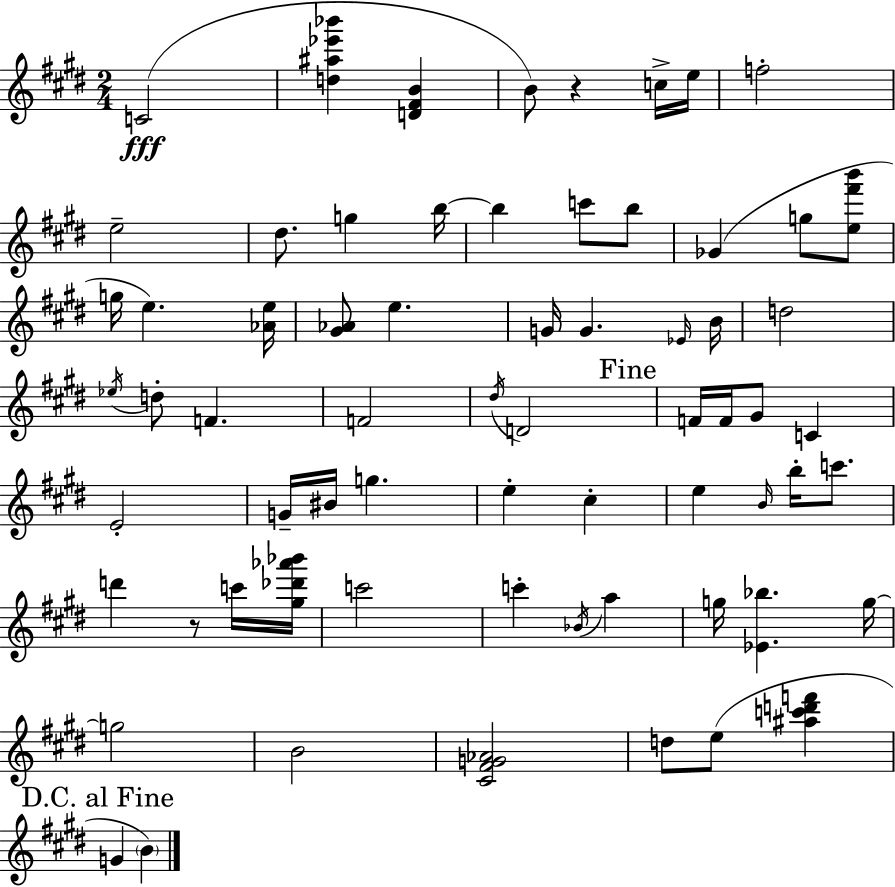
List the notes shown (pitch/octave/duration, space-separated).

C4/h [D5,A#5,Eb6,Bb6]/q [D4,F#4,B4]/q B4/e R/q C5/s E5/s F5/h E5/h D#5/e. G5/q B5/s B5/q C6/e B5/e Gb4/q G5/e [E5,F#6,B6]/e G5/s E5/q. [Ab4,E5]/s [G#4,Ab4]/e E5/q. G4/s G4/q. {Eb4/s} B4/s D5/h {Eb5/s} D5/e F4/q. F4/h {D#5/s} D4/h F4/s F4/s G#4/e C4/q E4/h G4/s B#4/s G5/q. E5/q C#5/q E5/q {B4/s} B5/s C6/e. D6/q R/e C6/s [G#5,Db6,Ab6,Bb6]/s C6/h C6/q {Bb4/s} A5/q G5/s [Eb4,Bb5]/q. G5/s G5/h B4/h [C#4,F#4,G4,Ab4]/h D5/e E5/e [A#5,C6,D6,F6]/q G4/q B4/q